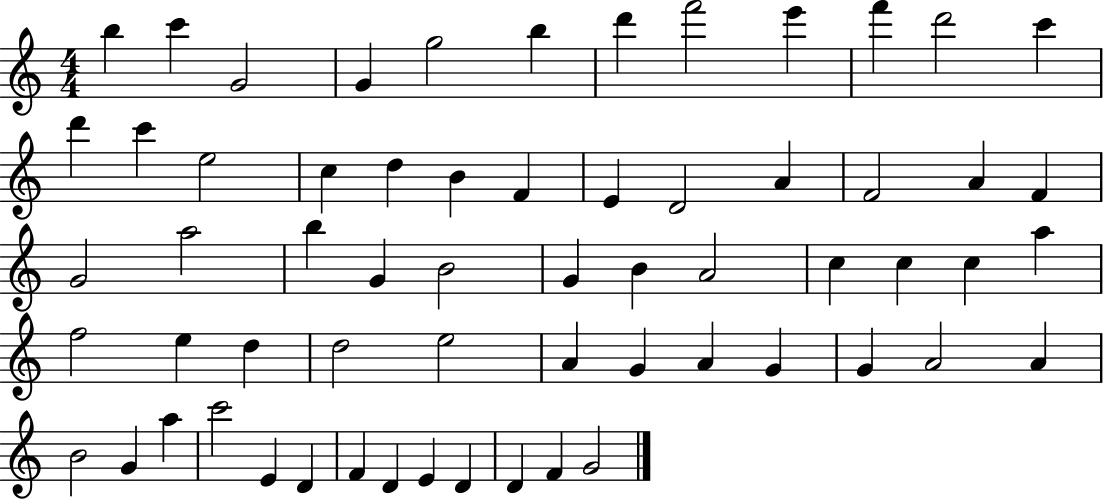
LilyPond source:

{
  \clef treble
  \numericTimeSignature
  \time 4/4
  \key c \major
  b''4 c'''4 g'2 | g'4 g''2 b''4 | d'''4 f'''2 e'''4 | f'''4 d'''2 c'''4 | \break d'''4 c'''4 e''2 | c''4 d''4 b'4 f'4 | e'4 d'2 a'4 | f'2 a'4 f'4 | \break g'2 a''2 | b''4 g'4 b'2 | g'4 b'4 a'2 | c''4 c''4 c''4 a''4 | \break f''2 e''4 d''4 | d''2 e''2 | a'4 g'4 a'4 g'4 | g'4 a'2 a'4 | \break b'2 g'4 a''4 | c'''2 e'4 d'4 | f'4 d'4 e'4 d'4 | d'4 f'4 g'2 | \break \bar "|."
}